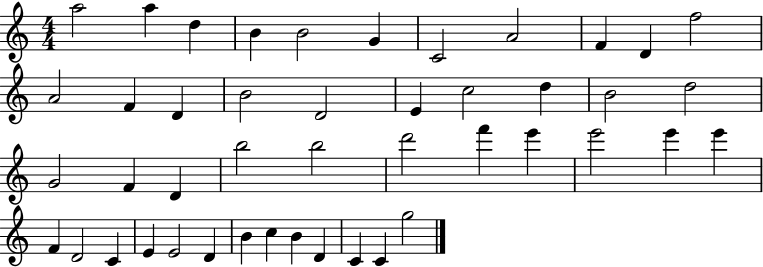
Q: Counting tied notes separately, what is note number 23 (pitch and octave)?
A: F4